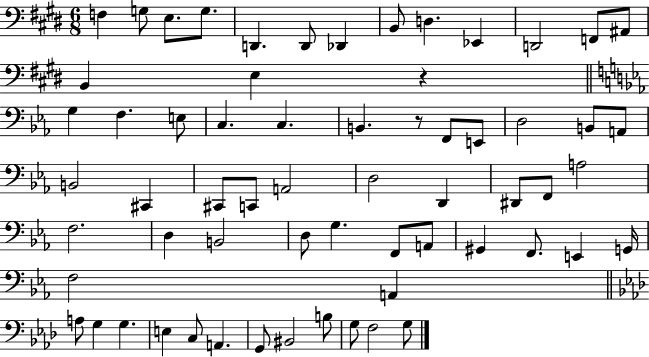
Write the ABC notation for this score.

X:1
T:
M:6/8
L:1/8
K:E clef=bass
=F,2 =G, E,3/2 =G,3/2 | =D,,3 =D,, _D,,2 | B,, =D,3 _E,,2 | =D,,4 =F,, ^A,, |
B,,2 E,2 z2 ||
K:Eb clef=bass
G,2 F,3 =E, | C,3 C,3 | =B,,3 z F,, =E,, | D,4 =B,, =A,, |
=B,,4 ^C,,2 | ^C,, =C,, =A,,4 | D,4 D,,2 | ^D,, F,, =A,4 |
F,6 | D,2 =B,,4 | D, G,3 F,, =A,, | ^G,,2 F,,3/2 =E,,2 =G,,/2 |
F,4 =A,,2 ||
K:Fm clef=bass
=A, G,2 G,3 | =E,2 C, =A,,3 | G,, ^B,,4 =B, | G, F,4 G, |]